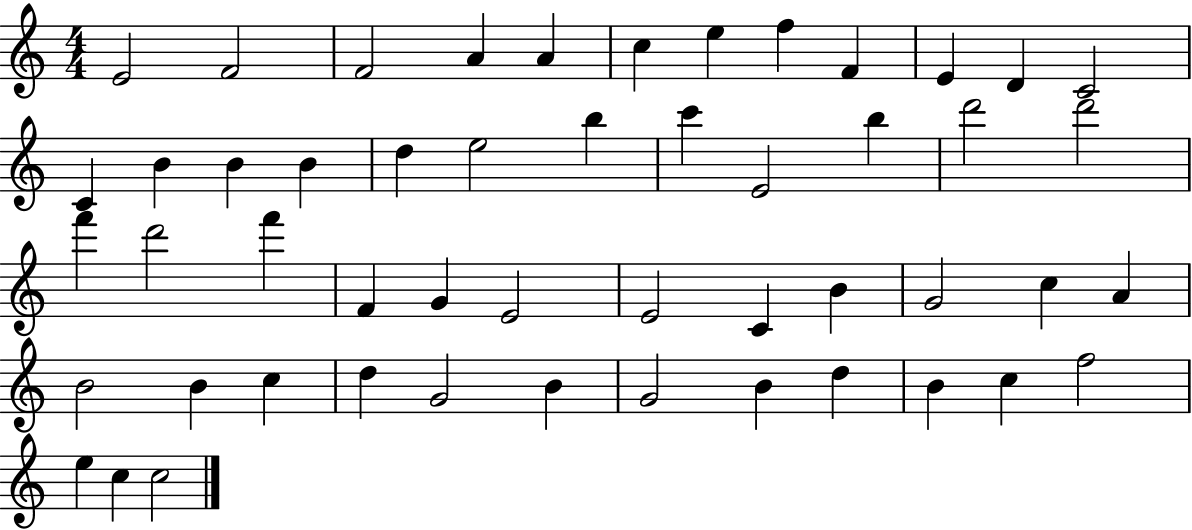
X:1
T:
M:4/4
L:1/8
K:C
E4 F4 | F4 A2 A2 | c2 e2 f2 F2 | E2 D2 C4 |
C2 B2 B2 B2 | d2 e4 b2 | c'2 E4 b2 | d'4 d'4 |
f'2 d'4 f'2 | F2 G2 E4 | E4 C2 B2 | G4 c2 A2 |
B4 B2 c2 | d2 G4 B2 | G4 B2 d2 | B2 c2 f4 |
e2 c2 c4 |]